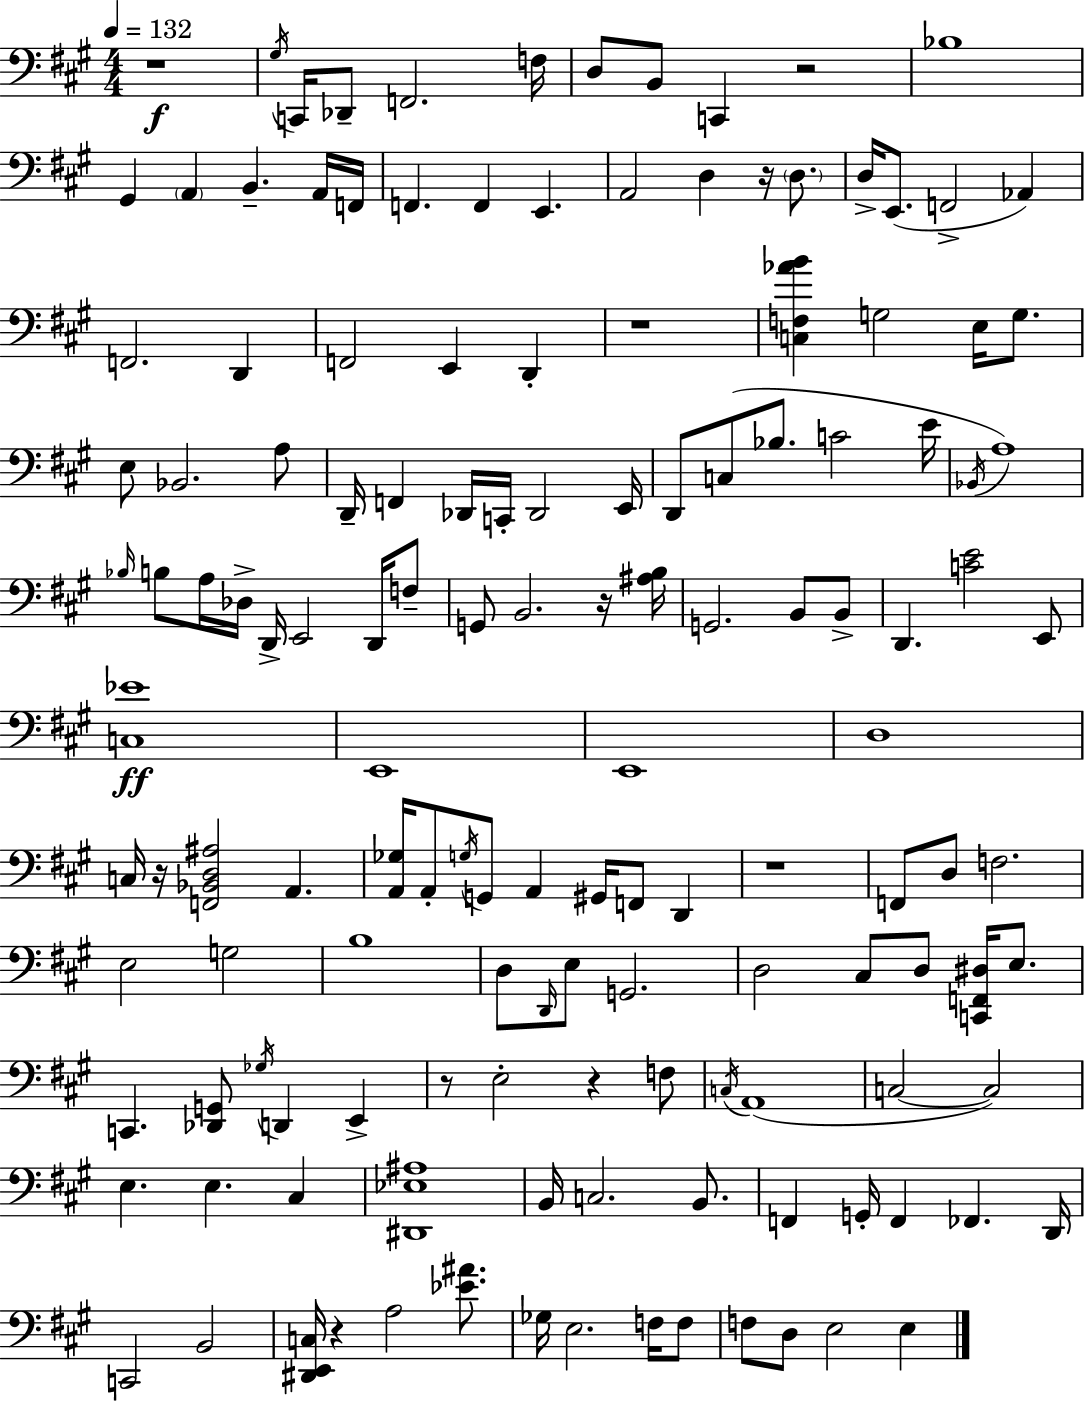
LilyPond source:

{
  \clef bass
  \numericTimeSignature
  \time 4/4
  \key a \major
  \tempo 4 = 132
  r1\f | \acciaccatura { gis16 } c,16 des,8-- f,2. f16 | d8 b,8 c,4 r2 | bes1 | \break gis,4 \parenthesize a,4 b,4.-- a,16 f,16 | f,4. f,4 e,4. | a,2 d4 r16 \parenthesize d8. | d16-> e,8.( f,2-> aes,4) | \break f,2. d,4 | f,2 e,4 d,4-. | r1 | <c f aes' b'>4 g2 e16 g8. | \break e8 bes,2. a8 | d,16-- f,4 des,16 c,16-. des,2 e,16 | d,8 c8( bes8. c'2 e'16 | \acciaccatura { bes,16 }) a1 | \break \grace { bes16 } b8 a16 des16-> d,16-> e,2 d,16 f8-- | g,8 b,2. r16 <ais b>16 | g,2. b,8 b,8-> | d,4. <c' e'>2 e,8 | \break <c ees'>1\ff | e,1 | e,1 | d1 | \break c16 r16 <f, bes, d ais>2 a,4. | <a, ges>16 a,8-. \acciaccatura { g16 } g,8 a,4 gis,16 f,8 d,4 | r1 | f,8 d8 f2. | \break e2 g2 | b1 | d8 \grace { d,16 } e8 g,2. | d2 cis8 d8 <c, f, dis>16 e8. | \break c,4. <des, g,>8 \acciaccatura { ges16 } d,4 e,4-> | r8 e2-. r4 f8 | \acciaccatura { c16 } a,1( | c2~ c2) | \break e4. e4. cis4 | <dis, ees ais>1 | b,16 c2. b,8. | f,4 g,16-. f,4 fes,4. d,16 | \break c,2 b,2 | <dis, e, c>16 r4 a2 <ees' ais'>8. | ges16 e2. f16 f8 | f8 d8 e2 e4 | \break \bar "|."
}